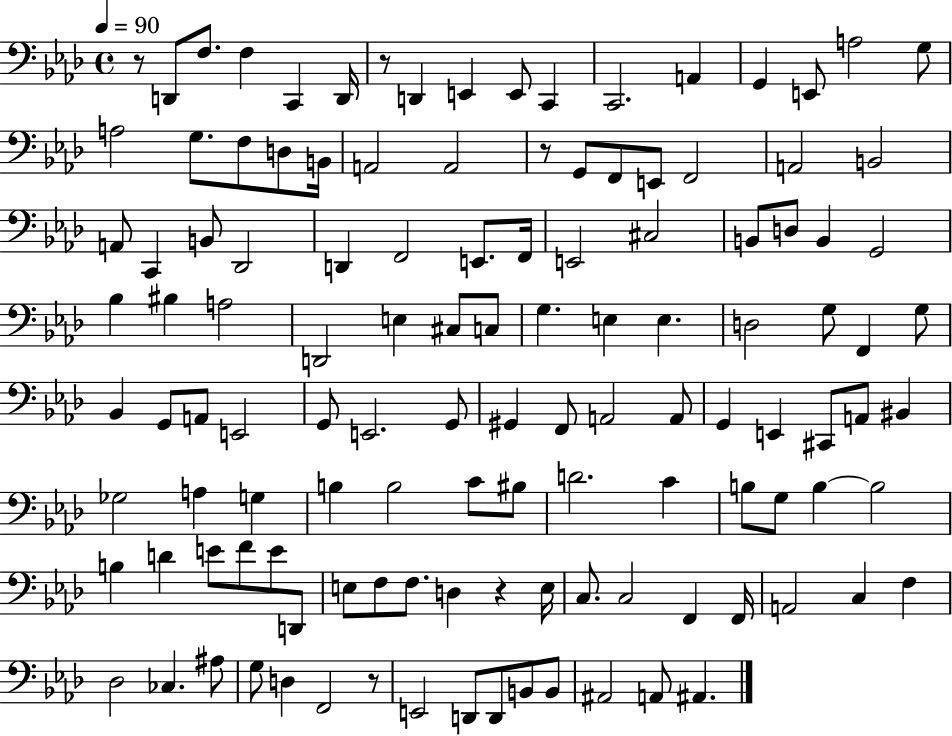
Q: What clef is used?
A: bass